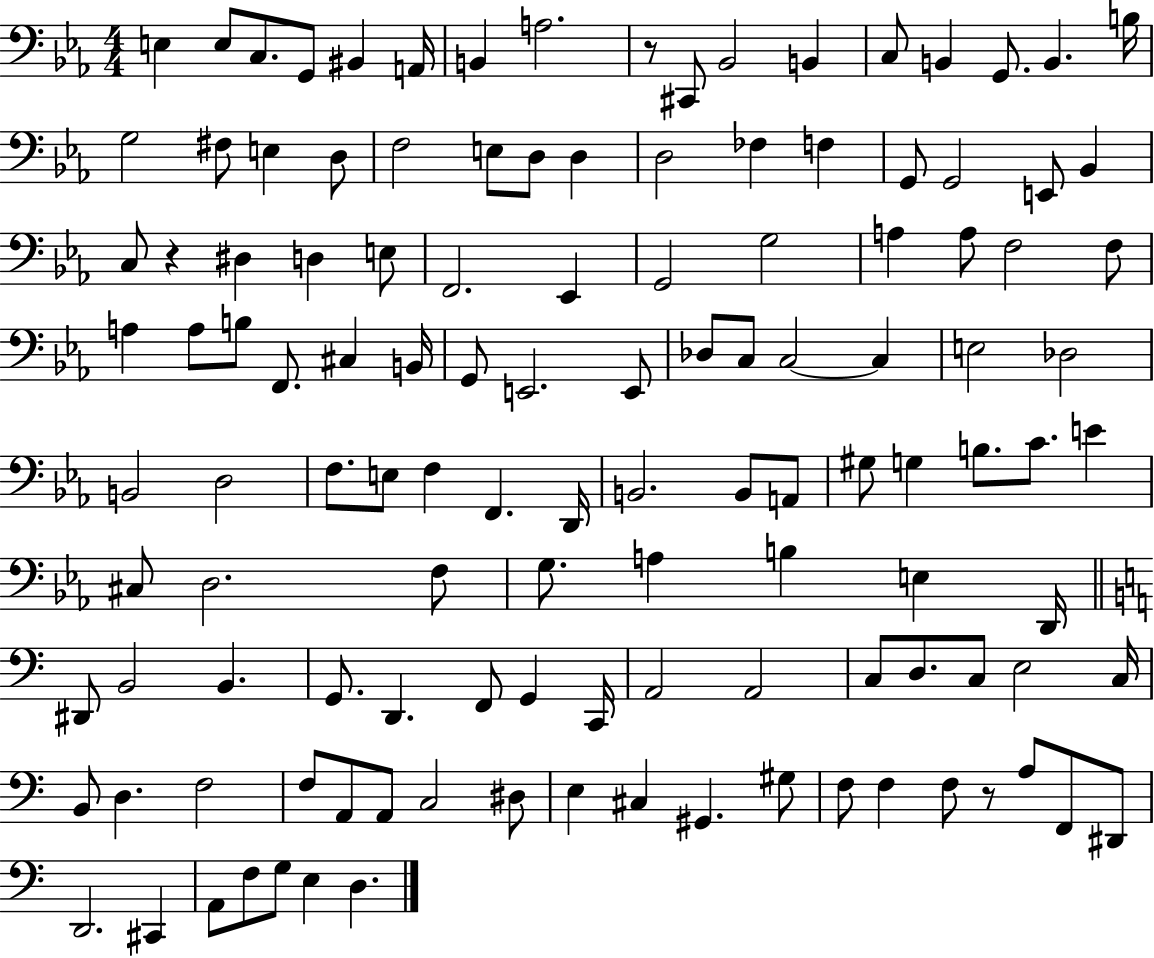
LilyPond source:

{
  \clef bass
  \numericTimeSignature
  \time 4/4
  \key ees \major
  e4 e8 c8. g,8 bis,4 a,16 | b,4 a2. | r8 cis,8 bes,2 b,4 | c8 b,4 g,8. b,4. b16 | \break g2 fis8 e4 d8 | f2 e8 d8 d4 | d2 fes4 f4 | g,8 g,2 e,8 bes,4 | \break c8 r4 dis4 d4 e8 | f,2. ees,4 | g,2 g2 | a4 a8 f2 f8 | \break a4 a8 b8 f,8. cis4 b,16 | g,8 e,2. e,8 | des8 c8 c2~ c4 | e2 des2 | \break b,2 d2 | f8. e8 f4 f,4. d,16 | b,2. b,8 a,8 | gis8 g4 b8. c'8. e'4 | \break cis8 d2. f8 | g8. a4 b4 e4 d,16 | \bar "||" \break \key c \major dis,8 b,2 b,4. | g,8. d,4. f,8 g,4 c,16 | a,2 a,2 | c8 d8. c8 e2 c16 | \break b,8 d4. f2 | f8 a,8 a,8 c2 dis8 | e4 cis4 gis,4. gis8 | f8 f4 f8 r8 a8 f,8 dis,8 | \break d,2. cis,4 | a,8 f8 g8 e4 d4. | \bar "|."
}